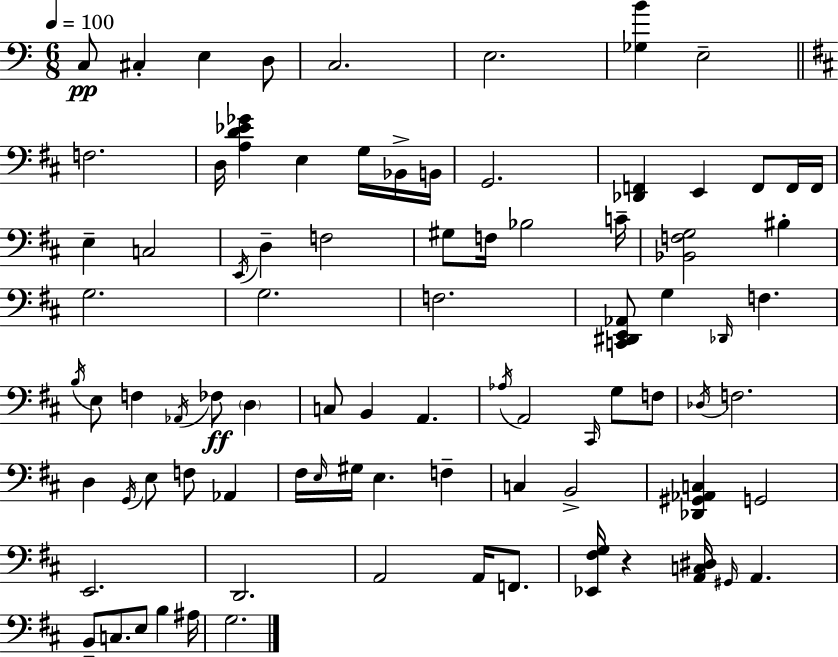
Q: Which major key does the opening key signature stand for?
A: C major